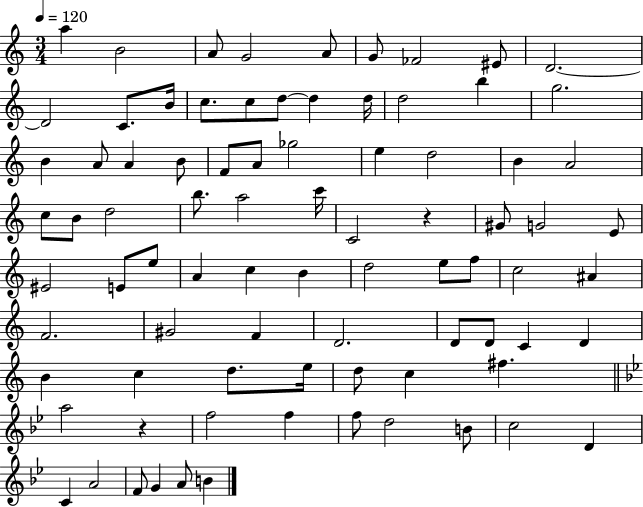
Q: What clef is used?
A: treble